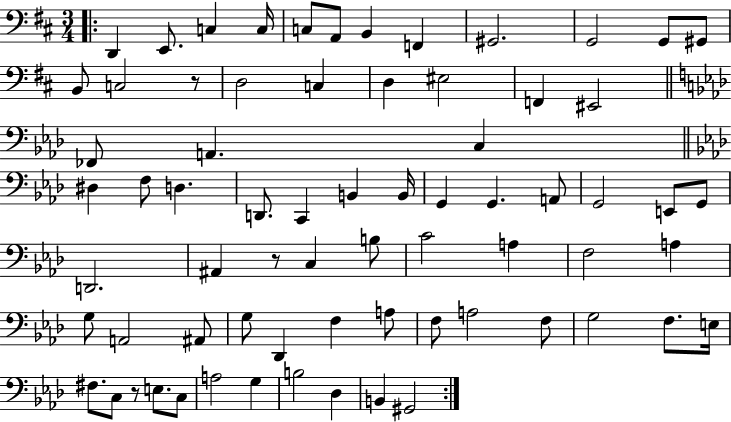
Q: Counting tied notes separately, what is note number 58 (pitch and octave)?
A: F#3